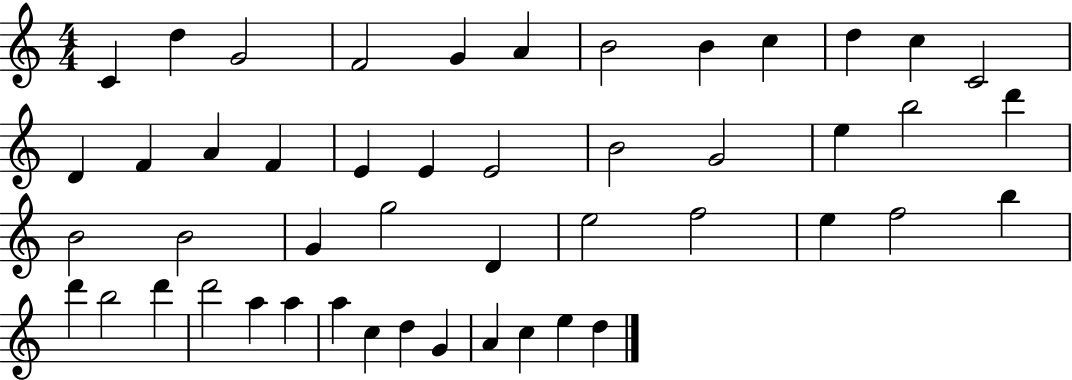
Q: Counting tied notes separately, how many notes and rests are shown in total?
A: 48